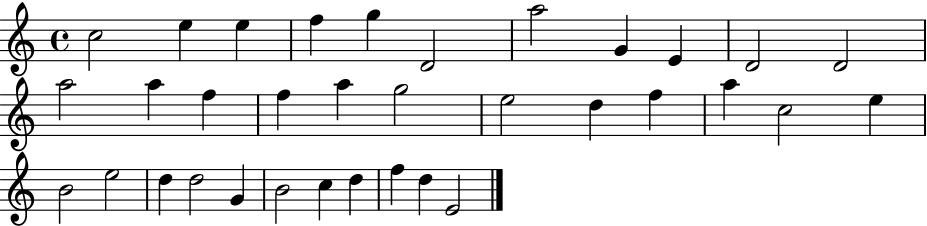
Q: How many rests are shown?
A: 0